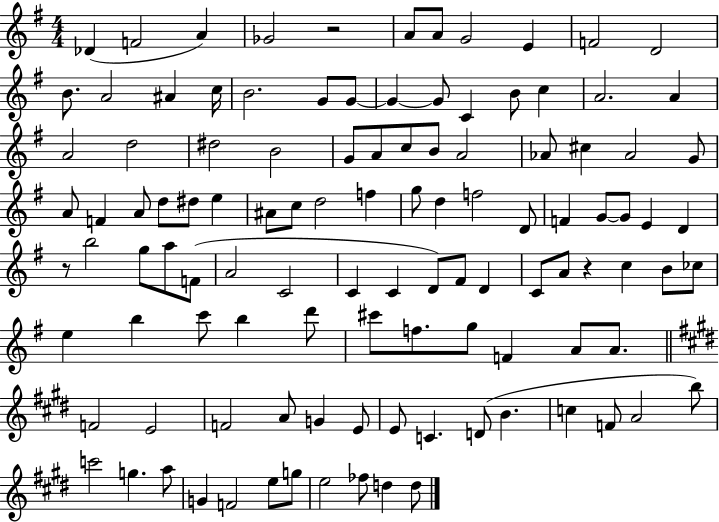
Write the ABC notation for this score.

X:1
T:
M:4/4
L:1/8
K:G
(_D2 =F4 A2) | _G4 z4 | A A G4 E2 | =F4 D4 |
B3/2 A4 ^A2 c/2 | B6 G G- | G2- G C2 B c2 | A6 A2 |
A4 d4 | ^d4 B4 | G A c B A4 | _A ^c2 _A4 G |
A =F2 A d ^d e2 | ^A c d4 =f2 | g d2 =f4 D | =F2 G- G E2 D2 |
z b4 g a (=F | A4 C4 | C2 C2 D) F D2 | C A z2 c2 B _c |
e2 b2 c' b2 d' | ^c' =f3/2 g =F2 A A3/2 ||
K:E
=F4 E4 | =F4 A =G2 E | E =C3 (=D B3 | =c2 =F A4 b) |
=c'4 =g3 a | =G2 =F4 e =g | e4 _f =d2 =d |]